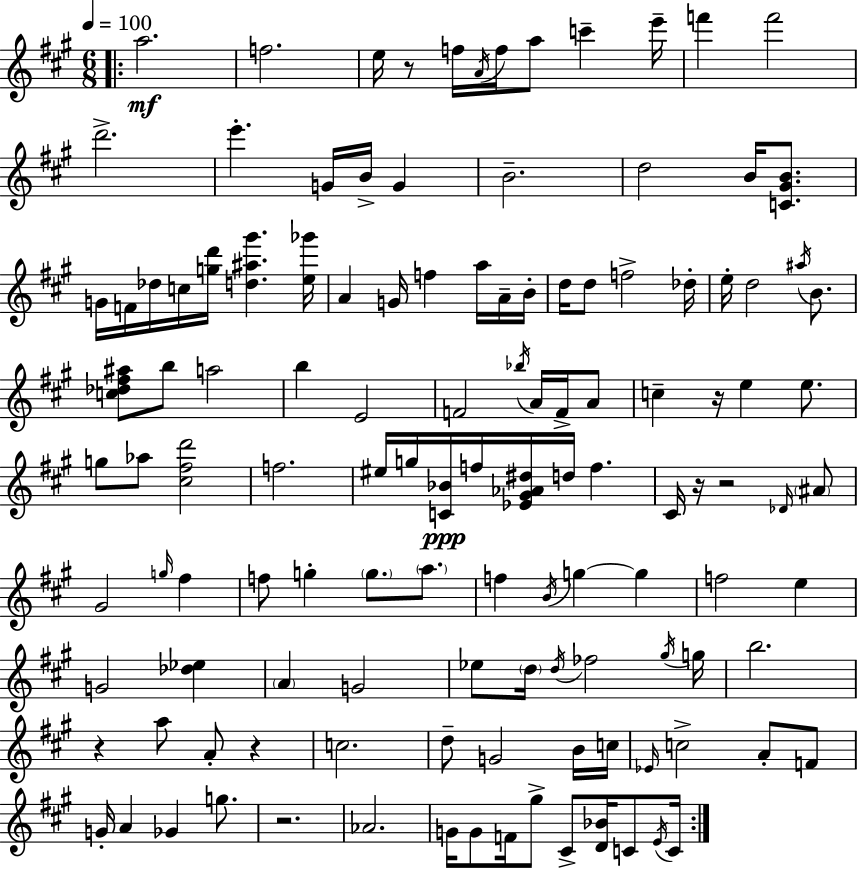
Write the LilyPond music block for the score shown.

{
  \clef treble
  \numericTimeSignature
  \time 6/8
  \key a \major
  \tempo 4 = 100
  \repeat volta 2 { \bar ".|:" a''2.\mf | f''2. | e''16 r8 f''16 \acciaccatura { a'16 } f''16 a''8 c'''4-- e'''16-- | f'''4 f'''2 | \break d'''2.-> | e'''4.-. g'16 b'16-> g'4 | b'2.-- | d''2 b'16 <c' gis' b'>8. | \break g'16 f'16 des''16 c''16 <g'' d'''>16 <d'' ais'' gis'''>4. <e'' ges'''>16 | a'4 g'16 f''4 a''16 a'16-- b'16-. | d''16 d''8 f''2-> des''16-. | e''16-. d''2 \acciaccatura { ais''16 } b'8. | \break <c'' des'' fis'' ais''>8 b''8 a''2 | b''4 e'2 | f'2 \acciaccatura { bes''16 } a'16 f'16-> a'8 | c''4-- r16 e''4 e''8. | \break g''8 aes''8 <cis'' fis'' d'''>2 | f''2. | eis''16 g''16 <c' bes'>16\ppp f''16 <ees' gis' aes' dis''>16 d''16 f''4. | cis'16 r16 r2 \grace { des'16 } \parenthesize ais'8 | \break gis'2 \grace { g''16 } fis''4 | f''8 g''4-. \parenthesize g''8. \parenthesize a''8. | f''4 \acciaccatura { b'16 } g''4~ g''4 | f''2 e''4 | \break g'2 <des'' ees''>4 | \parenthesize a'4 g'2 | ees''8 \parenthesize d''16 \acciaccatura { d''16 } fes''2 \acciaccatura { gis''16 } g''16 | b''2. | \break r4 a''8 a'8-. r4 | c''2. | d''8-- g'2 b'16 c''16 | \grace { ees'16 } c''2-> a'8-. f'8 | \break g'16-. a'4 ges'4 g''8. | r2. | aes'2. | g'16 g'8 f'16 gis''8-> cis'8-> <d' bes'>16 c'8 \acciaccatura { e'16 } c'16 | \break }
}